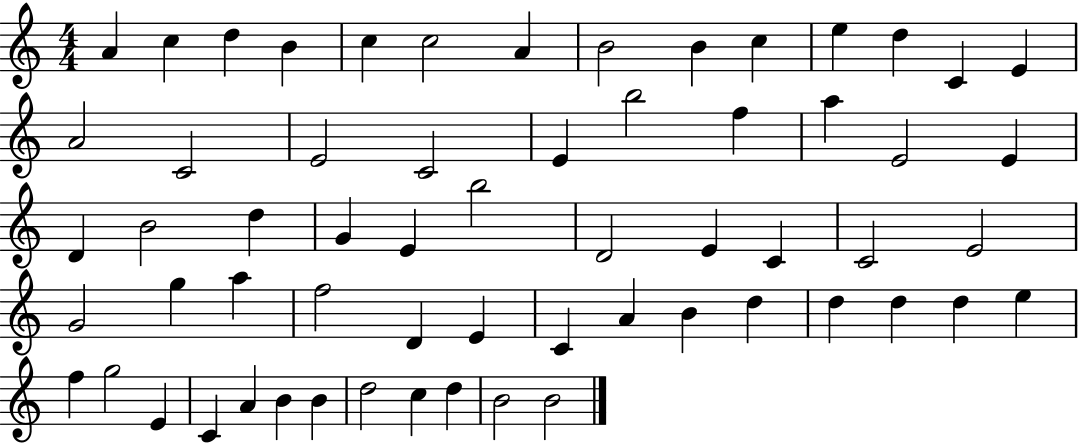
{
  \clef treble
  \numericTimeSignature
  \time 4/4
  \key c \major
  a'4 c''4 d''4 b'4 | c''4 c''2 a'4 | b'2 b'4 c''4 | e''4 d''4 c'4 e'4 | \break a'2 c'2 | e'2 c'2 | e'4 b''2 f''4 | a''4 e'2 e'4 | \break d'4 b'2 d''4 | g'4 e'4 b''2 | d'2 e'4 c'4 | c'2 e'2 | \break g'2 g''4 a''4 | f''2 d'4 e'4 | c'4 a'4 b'4 d''4 | d''4 d''4 d''4 e''4 | \break f''4 g''2 e'4 | c'4 a'4 b'4 b'4 | d''2 c''4 d''4 | b'2 b'2 | \break \bar "|."
}